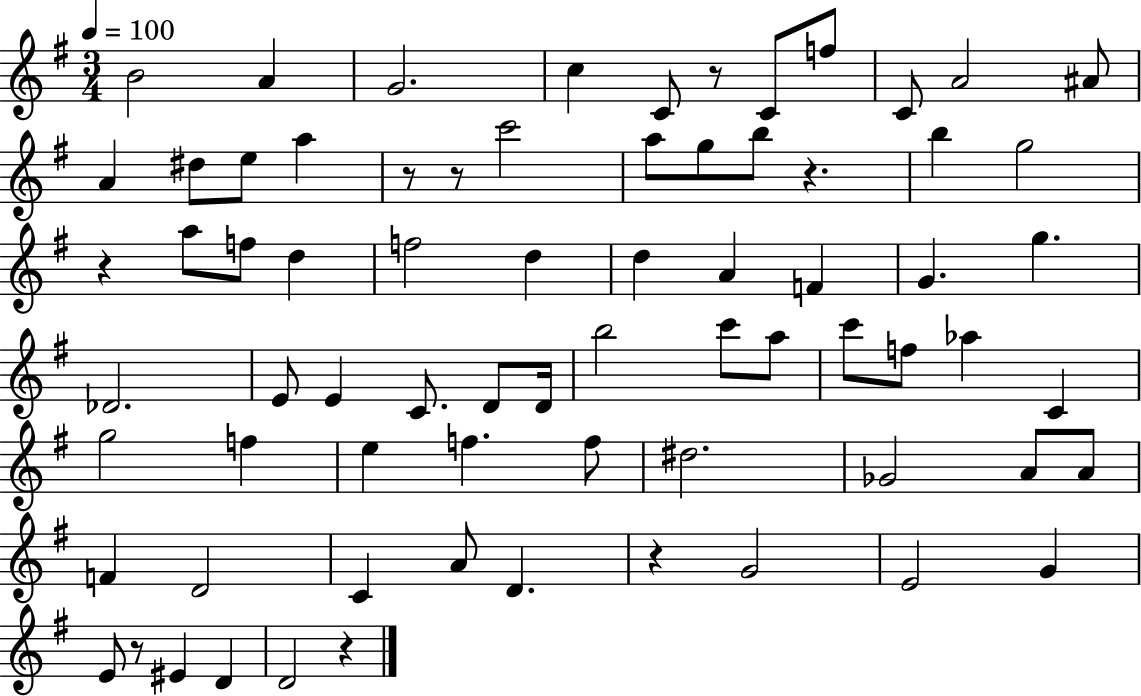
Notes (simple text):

B4/h A4/q G4/h. C5/q C4/e R/e C4/e F5/e C4/e A4/h A#4/e A4/q D#5/e E5/e A5/q R/e R/e C6/h A5/e G5/e B5/e R/q. B5/q G5/h R/q A5/e F5/e D5/q F5/h D5/q D5/q A4/q F4/q G4/q. G5/q. Db4/h. E4/e E4/q C4/e. D4/e D4/s B5/h C6/e A5/e C6/e F5/e Ab5/q C4/q G5/h F5/q E5/q F5/q. F5/e D#5/h. Gb4/h A4/e A4/e F4/q D4/h C4/q A4/e D4/q. R/q G4/h E4/h G4/q E4/e R/e E#4/q D4/q D4/h R/q